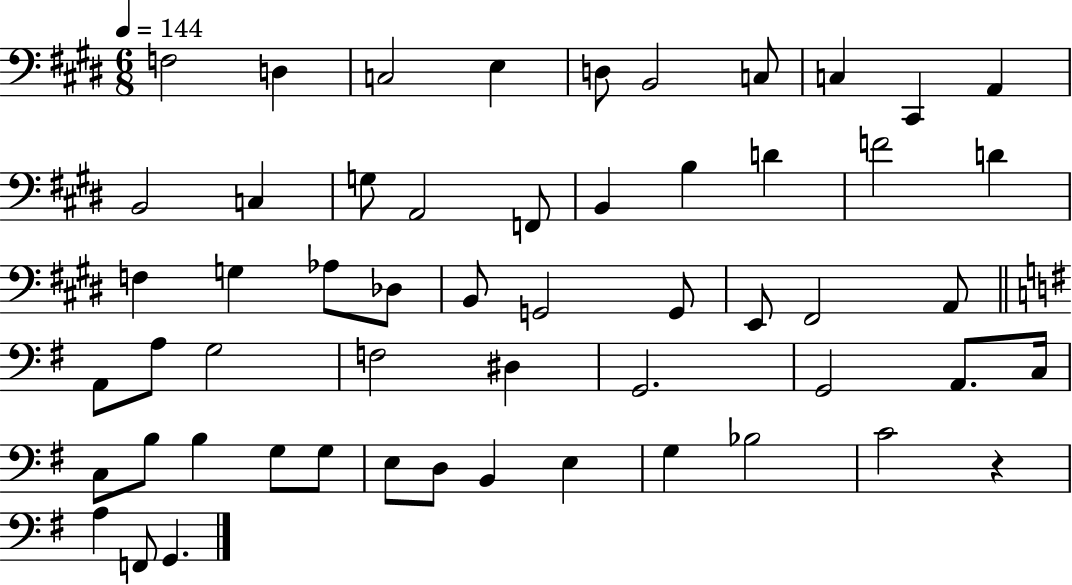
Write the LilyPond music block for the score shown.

{
  \clef bass
  \numericTimeSignature
  \time 6/8
  \key e \major
  \tempo 4 = 144
  f2 d4 | c2 e4 | d8 b,2 c8 | c4 cis,4 a,4 | \break b,2 c4 | g8 a,2 f,8 | b,4 b4 d'4 | f'2 d'4 | \break f4 g4 aes8 des8 | b,8 g,2 g,8 | e,8 fis,2 a,8 | \bar "||" \break \key g \major a,8 a8 g2 | f2 dis4 | g,2. | g,2 a,8. c16 | \break c8 b8 b4 g8 g8 | e8 d8 b,4 e4 | g4 bes2 | c'2 r4 | \break a4 f,8 g,4. | \bar "|."
}